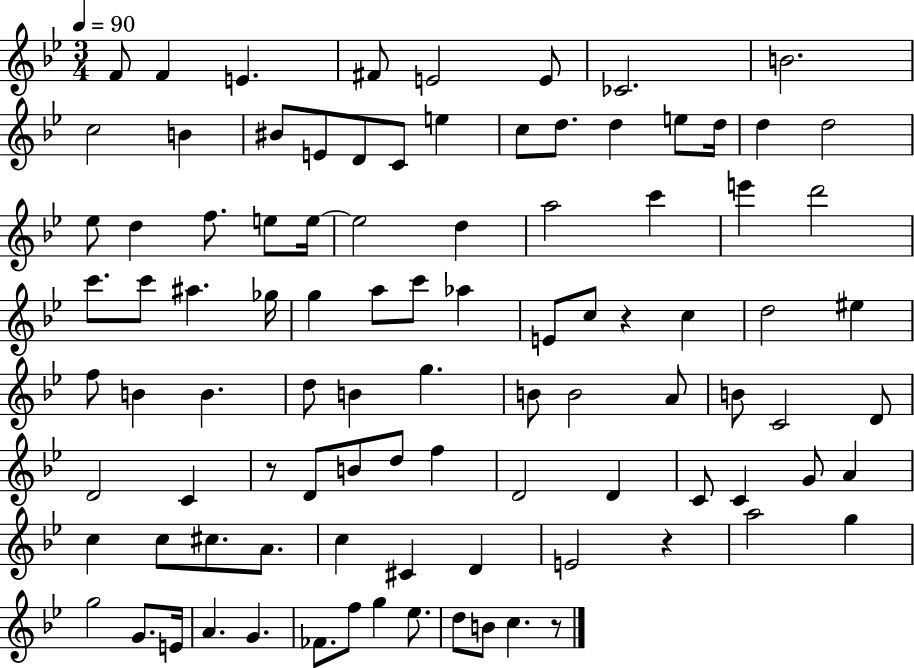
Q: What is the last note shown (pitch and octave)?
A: C5